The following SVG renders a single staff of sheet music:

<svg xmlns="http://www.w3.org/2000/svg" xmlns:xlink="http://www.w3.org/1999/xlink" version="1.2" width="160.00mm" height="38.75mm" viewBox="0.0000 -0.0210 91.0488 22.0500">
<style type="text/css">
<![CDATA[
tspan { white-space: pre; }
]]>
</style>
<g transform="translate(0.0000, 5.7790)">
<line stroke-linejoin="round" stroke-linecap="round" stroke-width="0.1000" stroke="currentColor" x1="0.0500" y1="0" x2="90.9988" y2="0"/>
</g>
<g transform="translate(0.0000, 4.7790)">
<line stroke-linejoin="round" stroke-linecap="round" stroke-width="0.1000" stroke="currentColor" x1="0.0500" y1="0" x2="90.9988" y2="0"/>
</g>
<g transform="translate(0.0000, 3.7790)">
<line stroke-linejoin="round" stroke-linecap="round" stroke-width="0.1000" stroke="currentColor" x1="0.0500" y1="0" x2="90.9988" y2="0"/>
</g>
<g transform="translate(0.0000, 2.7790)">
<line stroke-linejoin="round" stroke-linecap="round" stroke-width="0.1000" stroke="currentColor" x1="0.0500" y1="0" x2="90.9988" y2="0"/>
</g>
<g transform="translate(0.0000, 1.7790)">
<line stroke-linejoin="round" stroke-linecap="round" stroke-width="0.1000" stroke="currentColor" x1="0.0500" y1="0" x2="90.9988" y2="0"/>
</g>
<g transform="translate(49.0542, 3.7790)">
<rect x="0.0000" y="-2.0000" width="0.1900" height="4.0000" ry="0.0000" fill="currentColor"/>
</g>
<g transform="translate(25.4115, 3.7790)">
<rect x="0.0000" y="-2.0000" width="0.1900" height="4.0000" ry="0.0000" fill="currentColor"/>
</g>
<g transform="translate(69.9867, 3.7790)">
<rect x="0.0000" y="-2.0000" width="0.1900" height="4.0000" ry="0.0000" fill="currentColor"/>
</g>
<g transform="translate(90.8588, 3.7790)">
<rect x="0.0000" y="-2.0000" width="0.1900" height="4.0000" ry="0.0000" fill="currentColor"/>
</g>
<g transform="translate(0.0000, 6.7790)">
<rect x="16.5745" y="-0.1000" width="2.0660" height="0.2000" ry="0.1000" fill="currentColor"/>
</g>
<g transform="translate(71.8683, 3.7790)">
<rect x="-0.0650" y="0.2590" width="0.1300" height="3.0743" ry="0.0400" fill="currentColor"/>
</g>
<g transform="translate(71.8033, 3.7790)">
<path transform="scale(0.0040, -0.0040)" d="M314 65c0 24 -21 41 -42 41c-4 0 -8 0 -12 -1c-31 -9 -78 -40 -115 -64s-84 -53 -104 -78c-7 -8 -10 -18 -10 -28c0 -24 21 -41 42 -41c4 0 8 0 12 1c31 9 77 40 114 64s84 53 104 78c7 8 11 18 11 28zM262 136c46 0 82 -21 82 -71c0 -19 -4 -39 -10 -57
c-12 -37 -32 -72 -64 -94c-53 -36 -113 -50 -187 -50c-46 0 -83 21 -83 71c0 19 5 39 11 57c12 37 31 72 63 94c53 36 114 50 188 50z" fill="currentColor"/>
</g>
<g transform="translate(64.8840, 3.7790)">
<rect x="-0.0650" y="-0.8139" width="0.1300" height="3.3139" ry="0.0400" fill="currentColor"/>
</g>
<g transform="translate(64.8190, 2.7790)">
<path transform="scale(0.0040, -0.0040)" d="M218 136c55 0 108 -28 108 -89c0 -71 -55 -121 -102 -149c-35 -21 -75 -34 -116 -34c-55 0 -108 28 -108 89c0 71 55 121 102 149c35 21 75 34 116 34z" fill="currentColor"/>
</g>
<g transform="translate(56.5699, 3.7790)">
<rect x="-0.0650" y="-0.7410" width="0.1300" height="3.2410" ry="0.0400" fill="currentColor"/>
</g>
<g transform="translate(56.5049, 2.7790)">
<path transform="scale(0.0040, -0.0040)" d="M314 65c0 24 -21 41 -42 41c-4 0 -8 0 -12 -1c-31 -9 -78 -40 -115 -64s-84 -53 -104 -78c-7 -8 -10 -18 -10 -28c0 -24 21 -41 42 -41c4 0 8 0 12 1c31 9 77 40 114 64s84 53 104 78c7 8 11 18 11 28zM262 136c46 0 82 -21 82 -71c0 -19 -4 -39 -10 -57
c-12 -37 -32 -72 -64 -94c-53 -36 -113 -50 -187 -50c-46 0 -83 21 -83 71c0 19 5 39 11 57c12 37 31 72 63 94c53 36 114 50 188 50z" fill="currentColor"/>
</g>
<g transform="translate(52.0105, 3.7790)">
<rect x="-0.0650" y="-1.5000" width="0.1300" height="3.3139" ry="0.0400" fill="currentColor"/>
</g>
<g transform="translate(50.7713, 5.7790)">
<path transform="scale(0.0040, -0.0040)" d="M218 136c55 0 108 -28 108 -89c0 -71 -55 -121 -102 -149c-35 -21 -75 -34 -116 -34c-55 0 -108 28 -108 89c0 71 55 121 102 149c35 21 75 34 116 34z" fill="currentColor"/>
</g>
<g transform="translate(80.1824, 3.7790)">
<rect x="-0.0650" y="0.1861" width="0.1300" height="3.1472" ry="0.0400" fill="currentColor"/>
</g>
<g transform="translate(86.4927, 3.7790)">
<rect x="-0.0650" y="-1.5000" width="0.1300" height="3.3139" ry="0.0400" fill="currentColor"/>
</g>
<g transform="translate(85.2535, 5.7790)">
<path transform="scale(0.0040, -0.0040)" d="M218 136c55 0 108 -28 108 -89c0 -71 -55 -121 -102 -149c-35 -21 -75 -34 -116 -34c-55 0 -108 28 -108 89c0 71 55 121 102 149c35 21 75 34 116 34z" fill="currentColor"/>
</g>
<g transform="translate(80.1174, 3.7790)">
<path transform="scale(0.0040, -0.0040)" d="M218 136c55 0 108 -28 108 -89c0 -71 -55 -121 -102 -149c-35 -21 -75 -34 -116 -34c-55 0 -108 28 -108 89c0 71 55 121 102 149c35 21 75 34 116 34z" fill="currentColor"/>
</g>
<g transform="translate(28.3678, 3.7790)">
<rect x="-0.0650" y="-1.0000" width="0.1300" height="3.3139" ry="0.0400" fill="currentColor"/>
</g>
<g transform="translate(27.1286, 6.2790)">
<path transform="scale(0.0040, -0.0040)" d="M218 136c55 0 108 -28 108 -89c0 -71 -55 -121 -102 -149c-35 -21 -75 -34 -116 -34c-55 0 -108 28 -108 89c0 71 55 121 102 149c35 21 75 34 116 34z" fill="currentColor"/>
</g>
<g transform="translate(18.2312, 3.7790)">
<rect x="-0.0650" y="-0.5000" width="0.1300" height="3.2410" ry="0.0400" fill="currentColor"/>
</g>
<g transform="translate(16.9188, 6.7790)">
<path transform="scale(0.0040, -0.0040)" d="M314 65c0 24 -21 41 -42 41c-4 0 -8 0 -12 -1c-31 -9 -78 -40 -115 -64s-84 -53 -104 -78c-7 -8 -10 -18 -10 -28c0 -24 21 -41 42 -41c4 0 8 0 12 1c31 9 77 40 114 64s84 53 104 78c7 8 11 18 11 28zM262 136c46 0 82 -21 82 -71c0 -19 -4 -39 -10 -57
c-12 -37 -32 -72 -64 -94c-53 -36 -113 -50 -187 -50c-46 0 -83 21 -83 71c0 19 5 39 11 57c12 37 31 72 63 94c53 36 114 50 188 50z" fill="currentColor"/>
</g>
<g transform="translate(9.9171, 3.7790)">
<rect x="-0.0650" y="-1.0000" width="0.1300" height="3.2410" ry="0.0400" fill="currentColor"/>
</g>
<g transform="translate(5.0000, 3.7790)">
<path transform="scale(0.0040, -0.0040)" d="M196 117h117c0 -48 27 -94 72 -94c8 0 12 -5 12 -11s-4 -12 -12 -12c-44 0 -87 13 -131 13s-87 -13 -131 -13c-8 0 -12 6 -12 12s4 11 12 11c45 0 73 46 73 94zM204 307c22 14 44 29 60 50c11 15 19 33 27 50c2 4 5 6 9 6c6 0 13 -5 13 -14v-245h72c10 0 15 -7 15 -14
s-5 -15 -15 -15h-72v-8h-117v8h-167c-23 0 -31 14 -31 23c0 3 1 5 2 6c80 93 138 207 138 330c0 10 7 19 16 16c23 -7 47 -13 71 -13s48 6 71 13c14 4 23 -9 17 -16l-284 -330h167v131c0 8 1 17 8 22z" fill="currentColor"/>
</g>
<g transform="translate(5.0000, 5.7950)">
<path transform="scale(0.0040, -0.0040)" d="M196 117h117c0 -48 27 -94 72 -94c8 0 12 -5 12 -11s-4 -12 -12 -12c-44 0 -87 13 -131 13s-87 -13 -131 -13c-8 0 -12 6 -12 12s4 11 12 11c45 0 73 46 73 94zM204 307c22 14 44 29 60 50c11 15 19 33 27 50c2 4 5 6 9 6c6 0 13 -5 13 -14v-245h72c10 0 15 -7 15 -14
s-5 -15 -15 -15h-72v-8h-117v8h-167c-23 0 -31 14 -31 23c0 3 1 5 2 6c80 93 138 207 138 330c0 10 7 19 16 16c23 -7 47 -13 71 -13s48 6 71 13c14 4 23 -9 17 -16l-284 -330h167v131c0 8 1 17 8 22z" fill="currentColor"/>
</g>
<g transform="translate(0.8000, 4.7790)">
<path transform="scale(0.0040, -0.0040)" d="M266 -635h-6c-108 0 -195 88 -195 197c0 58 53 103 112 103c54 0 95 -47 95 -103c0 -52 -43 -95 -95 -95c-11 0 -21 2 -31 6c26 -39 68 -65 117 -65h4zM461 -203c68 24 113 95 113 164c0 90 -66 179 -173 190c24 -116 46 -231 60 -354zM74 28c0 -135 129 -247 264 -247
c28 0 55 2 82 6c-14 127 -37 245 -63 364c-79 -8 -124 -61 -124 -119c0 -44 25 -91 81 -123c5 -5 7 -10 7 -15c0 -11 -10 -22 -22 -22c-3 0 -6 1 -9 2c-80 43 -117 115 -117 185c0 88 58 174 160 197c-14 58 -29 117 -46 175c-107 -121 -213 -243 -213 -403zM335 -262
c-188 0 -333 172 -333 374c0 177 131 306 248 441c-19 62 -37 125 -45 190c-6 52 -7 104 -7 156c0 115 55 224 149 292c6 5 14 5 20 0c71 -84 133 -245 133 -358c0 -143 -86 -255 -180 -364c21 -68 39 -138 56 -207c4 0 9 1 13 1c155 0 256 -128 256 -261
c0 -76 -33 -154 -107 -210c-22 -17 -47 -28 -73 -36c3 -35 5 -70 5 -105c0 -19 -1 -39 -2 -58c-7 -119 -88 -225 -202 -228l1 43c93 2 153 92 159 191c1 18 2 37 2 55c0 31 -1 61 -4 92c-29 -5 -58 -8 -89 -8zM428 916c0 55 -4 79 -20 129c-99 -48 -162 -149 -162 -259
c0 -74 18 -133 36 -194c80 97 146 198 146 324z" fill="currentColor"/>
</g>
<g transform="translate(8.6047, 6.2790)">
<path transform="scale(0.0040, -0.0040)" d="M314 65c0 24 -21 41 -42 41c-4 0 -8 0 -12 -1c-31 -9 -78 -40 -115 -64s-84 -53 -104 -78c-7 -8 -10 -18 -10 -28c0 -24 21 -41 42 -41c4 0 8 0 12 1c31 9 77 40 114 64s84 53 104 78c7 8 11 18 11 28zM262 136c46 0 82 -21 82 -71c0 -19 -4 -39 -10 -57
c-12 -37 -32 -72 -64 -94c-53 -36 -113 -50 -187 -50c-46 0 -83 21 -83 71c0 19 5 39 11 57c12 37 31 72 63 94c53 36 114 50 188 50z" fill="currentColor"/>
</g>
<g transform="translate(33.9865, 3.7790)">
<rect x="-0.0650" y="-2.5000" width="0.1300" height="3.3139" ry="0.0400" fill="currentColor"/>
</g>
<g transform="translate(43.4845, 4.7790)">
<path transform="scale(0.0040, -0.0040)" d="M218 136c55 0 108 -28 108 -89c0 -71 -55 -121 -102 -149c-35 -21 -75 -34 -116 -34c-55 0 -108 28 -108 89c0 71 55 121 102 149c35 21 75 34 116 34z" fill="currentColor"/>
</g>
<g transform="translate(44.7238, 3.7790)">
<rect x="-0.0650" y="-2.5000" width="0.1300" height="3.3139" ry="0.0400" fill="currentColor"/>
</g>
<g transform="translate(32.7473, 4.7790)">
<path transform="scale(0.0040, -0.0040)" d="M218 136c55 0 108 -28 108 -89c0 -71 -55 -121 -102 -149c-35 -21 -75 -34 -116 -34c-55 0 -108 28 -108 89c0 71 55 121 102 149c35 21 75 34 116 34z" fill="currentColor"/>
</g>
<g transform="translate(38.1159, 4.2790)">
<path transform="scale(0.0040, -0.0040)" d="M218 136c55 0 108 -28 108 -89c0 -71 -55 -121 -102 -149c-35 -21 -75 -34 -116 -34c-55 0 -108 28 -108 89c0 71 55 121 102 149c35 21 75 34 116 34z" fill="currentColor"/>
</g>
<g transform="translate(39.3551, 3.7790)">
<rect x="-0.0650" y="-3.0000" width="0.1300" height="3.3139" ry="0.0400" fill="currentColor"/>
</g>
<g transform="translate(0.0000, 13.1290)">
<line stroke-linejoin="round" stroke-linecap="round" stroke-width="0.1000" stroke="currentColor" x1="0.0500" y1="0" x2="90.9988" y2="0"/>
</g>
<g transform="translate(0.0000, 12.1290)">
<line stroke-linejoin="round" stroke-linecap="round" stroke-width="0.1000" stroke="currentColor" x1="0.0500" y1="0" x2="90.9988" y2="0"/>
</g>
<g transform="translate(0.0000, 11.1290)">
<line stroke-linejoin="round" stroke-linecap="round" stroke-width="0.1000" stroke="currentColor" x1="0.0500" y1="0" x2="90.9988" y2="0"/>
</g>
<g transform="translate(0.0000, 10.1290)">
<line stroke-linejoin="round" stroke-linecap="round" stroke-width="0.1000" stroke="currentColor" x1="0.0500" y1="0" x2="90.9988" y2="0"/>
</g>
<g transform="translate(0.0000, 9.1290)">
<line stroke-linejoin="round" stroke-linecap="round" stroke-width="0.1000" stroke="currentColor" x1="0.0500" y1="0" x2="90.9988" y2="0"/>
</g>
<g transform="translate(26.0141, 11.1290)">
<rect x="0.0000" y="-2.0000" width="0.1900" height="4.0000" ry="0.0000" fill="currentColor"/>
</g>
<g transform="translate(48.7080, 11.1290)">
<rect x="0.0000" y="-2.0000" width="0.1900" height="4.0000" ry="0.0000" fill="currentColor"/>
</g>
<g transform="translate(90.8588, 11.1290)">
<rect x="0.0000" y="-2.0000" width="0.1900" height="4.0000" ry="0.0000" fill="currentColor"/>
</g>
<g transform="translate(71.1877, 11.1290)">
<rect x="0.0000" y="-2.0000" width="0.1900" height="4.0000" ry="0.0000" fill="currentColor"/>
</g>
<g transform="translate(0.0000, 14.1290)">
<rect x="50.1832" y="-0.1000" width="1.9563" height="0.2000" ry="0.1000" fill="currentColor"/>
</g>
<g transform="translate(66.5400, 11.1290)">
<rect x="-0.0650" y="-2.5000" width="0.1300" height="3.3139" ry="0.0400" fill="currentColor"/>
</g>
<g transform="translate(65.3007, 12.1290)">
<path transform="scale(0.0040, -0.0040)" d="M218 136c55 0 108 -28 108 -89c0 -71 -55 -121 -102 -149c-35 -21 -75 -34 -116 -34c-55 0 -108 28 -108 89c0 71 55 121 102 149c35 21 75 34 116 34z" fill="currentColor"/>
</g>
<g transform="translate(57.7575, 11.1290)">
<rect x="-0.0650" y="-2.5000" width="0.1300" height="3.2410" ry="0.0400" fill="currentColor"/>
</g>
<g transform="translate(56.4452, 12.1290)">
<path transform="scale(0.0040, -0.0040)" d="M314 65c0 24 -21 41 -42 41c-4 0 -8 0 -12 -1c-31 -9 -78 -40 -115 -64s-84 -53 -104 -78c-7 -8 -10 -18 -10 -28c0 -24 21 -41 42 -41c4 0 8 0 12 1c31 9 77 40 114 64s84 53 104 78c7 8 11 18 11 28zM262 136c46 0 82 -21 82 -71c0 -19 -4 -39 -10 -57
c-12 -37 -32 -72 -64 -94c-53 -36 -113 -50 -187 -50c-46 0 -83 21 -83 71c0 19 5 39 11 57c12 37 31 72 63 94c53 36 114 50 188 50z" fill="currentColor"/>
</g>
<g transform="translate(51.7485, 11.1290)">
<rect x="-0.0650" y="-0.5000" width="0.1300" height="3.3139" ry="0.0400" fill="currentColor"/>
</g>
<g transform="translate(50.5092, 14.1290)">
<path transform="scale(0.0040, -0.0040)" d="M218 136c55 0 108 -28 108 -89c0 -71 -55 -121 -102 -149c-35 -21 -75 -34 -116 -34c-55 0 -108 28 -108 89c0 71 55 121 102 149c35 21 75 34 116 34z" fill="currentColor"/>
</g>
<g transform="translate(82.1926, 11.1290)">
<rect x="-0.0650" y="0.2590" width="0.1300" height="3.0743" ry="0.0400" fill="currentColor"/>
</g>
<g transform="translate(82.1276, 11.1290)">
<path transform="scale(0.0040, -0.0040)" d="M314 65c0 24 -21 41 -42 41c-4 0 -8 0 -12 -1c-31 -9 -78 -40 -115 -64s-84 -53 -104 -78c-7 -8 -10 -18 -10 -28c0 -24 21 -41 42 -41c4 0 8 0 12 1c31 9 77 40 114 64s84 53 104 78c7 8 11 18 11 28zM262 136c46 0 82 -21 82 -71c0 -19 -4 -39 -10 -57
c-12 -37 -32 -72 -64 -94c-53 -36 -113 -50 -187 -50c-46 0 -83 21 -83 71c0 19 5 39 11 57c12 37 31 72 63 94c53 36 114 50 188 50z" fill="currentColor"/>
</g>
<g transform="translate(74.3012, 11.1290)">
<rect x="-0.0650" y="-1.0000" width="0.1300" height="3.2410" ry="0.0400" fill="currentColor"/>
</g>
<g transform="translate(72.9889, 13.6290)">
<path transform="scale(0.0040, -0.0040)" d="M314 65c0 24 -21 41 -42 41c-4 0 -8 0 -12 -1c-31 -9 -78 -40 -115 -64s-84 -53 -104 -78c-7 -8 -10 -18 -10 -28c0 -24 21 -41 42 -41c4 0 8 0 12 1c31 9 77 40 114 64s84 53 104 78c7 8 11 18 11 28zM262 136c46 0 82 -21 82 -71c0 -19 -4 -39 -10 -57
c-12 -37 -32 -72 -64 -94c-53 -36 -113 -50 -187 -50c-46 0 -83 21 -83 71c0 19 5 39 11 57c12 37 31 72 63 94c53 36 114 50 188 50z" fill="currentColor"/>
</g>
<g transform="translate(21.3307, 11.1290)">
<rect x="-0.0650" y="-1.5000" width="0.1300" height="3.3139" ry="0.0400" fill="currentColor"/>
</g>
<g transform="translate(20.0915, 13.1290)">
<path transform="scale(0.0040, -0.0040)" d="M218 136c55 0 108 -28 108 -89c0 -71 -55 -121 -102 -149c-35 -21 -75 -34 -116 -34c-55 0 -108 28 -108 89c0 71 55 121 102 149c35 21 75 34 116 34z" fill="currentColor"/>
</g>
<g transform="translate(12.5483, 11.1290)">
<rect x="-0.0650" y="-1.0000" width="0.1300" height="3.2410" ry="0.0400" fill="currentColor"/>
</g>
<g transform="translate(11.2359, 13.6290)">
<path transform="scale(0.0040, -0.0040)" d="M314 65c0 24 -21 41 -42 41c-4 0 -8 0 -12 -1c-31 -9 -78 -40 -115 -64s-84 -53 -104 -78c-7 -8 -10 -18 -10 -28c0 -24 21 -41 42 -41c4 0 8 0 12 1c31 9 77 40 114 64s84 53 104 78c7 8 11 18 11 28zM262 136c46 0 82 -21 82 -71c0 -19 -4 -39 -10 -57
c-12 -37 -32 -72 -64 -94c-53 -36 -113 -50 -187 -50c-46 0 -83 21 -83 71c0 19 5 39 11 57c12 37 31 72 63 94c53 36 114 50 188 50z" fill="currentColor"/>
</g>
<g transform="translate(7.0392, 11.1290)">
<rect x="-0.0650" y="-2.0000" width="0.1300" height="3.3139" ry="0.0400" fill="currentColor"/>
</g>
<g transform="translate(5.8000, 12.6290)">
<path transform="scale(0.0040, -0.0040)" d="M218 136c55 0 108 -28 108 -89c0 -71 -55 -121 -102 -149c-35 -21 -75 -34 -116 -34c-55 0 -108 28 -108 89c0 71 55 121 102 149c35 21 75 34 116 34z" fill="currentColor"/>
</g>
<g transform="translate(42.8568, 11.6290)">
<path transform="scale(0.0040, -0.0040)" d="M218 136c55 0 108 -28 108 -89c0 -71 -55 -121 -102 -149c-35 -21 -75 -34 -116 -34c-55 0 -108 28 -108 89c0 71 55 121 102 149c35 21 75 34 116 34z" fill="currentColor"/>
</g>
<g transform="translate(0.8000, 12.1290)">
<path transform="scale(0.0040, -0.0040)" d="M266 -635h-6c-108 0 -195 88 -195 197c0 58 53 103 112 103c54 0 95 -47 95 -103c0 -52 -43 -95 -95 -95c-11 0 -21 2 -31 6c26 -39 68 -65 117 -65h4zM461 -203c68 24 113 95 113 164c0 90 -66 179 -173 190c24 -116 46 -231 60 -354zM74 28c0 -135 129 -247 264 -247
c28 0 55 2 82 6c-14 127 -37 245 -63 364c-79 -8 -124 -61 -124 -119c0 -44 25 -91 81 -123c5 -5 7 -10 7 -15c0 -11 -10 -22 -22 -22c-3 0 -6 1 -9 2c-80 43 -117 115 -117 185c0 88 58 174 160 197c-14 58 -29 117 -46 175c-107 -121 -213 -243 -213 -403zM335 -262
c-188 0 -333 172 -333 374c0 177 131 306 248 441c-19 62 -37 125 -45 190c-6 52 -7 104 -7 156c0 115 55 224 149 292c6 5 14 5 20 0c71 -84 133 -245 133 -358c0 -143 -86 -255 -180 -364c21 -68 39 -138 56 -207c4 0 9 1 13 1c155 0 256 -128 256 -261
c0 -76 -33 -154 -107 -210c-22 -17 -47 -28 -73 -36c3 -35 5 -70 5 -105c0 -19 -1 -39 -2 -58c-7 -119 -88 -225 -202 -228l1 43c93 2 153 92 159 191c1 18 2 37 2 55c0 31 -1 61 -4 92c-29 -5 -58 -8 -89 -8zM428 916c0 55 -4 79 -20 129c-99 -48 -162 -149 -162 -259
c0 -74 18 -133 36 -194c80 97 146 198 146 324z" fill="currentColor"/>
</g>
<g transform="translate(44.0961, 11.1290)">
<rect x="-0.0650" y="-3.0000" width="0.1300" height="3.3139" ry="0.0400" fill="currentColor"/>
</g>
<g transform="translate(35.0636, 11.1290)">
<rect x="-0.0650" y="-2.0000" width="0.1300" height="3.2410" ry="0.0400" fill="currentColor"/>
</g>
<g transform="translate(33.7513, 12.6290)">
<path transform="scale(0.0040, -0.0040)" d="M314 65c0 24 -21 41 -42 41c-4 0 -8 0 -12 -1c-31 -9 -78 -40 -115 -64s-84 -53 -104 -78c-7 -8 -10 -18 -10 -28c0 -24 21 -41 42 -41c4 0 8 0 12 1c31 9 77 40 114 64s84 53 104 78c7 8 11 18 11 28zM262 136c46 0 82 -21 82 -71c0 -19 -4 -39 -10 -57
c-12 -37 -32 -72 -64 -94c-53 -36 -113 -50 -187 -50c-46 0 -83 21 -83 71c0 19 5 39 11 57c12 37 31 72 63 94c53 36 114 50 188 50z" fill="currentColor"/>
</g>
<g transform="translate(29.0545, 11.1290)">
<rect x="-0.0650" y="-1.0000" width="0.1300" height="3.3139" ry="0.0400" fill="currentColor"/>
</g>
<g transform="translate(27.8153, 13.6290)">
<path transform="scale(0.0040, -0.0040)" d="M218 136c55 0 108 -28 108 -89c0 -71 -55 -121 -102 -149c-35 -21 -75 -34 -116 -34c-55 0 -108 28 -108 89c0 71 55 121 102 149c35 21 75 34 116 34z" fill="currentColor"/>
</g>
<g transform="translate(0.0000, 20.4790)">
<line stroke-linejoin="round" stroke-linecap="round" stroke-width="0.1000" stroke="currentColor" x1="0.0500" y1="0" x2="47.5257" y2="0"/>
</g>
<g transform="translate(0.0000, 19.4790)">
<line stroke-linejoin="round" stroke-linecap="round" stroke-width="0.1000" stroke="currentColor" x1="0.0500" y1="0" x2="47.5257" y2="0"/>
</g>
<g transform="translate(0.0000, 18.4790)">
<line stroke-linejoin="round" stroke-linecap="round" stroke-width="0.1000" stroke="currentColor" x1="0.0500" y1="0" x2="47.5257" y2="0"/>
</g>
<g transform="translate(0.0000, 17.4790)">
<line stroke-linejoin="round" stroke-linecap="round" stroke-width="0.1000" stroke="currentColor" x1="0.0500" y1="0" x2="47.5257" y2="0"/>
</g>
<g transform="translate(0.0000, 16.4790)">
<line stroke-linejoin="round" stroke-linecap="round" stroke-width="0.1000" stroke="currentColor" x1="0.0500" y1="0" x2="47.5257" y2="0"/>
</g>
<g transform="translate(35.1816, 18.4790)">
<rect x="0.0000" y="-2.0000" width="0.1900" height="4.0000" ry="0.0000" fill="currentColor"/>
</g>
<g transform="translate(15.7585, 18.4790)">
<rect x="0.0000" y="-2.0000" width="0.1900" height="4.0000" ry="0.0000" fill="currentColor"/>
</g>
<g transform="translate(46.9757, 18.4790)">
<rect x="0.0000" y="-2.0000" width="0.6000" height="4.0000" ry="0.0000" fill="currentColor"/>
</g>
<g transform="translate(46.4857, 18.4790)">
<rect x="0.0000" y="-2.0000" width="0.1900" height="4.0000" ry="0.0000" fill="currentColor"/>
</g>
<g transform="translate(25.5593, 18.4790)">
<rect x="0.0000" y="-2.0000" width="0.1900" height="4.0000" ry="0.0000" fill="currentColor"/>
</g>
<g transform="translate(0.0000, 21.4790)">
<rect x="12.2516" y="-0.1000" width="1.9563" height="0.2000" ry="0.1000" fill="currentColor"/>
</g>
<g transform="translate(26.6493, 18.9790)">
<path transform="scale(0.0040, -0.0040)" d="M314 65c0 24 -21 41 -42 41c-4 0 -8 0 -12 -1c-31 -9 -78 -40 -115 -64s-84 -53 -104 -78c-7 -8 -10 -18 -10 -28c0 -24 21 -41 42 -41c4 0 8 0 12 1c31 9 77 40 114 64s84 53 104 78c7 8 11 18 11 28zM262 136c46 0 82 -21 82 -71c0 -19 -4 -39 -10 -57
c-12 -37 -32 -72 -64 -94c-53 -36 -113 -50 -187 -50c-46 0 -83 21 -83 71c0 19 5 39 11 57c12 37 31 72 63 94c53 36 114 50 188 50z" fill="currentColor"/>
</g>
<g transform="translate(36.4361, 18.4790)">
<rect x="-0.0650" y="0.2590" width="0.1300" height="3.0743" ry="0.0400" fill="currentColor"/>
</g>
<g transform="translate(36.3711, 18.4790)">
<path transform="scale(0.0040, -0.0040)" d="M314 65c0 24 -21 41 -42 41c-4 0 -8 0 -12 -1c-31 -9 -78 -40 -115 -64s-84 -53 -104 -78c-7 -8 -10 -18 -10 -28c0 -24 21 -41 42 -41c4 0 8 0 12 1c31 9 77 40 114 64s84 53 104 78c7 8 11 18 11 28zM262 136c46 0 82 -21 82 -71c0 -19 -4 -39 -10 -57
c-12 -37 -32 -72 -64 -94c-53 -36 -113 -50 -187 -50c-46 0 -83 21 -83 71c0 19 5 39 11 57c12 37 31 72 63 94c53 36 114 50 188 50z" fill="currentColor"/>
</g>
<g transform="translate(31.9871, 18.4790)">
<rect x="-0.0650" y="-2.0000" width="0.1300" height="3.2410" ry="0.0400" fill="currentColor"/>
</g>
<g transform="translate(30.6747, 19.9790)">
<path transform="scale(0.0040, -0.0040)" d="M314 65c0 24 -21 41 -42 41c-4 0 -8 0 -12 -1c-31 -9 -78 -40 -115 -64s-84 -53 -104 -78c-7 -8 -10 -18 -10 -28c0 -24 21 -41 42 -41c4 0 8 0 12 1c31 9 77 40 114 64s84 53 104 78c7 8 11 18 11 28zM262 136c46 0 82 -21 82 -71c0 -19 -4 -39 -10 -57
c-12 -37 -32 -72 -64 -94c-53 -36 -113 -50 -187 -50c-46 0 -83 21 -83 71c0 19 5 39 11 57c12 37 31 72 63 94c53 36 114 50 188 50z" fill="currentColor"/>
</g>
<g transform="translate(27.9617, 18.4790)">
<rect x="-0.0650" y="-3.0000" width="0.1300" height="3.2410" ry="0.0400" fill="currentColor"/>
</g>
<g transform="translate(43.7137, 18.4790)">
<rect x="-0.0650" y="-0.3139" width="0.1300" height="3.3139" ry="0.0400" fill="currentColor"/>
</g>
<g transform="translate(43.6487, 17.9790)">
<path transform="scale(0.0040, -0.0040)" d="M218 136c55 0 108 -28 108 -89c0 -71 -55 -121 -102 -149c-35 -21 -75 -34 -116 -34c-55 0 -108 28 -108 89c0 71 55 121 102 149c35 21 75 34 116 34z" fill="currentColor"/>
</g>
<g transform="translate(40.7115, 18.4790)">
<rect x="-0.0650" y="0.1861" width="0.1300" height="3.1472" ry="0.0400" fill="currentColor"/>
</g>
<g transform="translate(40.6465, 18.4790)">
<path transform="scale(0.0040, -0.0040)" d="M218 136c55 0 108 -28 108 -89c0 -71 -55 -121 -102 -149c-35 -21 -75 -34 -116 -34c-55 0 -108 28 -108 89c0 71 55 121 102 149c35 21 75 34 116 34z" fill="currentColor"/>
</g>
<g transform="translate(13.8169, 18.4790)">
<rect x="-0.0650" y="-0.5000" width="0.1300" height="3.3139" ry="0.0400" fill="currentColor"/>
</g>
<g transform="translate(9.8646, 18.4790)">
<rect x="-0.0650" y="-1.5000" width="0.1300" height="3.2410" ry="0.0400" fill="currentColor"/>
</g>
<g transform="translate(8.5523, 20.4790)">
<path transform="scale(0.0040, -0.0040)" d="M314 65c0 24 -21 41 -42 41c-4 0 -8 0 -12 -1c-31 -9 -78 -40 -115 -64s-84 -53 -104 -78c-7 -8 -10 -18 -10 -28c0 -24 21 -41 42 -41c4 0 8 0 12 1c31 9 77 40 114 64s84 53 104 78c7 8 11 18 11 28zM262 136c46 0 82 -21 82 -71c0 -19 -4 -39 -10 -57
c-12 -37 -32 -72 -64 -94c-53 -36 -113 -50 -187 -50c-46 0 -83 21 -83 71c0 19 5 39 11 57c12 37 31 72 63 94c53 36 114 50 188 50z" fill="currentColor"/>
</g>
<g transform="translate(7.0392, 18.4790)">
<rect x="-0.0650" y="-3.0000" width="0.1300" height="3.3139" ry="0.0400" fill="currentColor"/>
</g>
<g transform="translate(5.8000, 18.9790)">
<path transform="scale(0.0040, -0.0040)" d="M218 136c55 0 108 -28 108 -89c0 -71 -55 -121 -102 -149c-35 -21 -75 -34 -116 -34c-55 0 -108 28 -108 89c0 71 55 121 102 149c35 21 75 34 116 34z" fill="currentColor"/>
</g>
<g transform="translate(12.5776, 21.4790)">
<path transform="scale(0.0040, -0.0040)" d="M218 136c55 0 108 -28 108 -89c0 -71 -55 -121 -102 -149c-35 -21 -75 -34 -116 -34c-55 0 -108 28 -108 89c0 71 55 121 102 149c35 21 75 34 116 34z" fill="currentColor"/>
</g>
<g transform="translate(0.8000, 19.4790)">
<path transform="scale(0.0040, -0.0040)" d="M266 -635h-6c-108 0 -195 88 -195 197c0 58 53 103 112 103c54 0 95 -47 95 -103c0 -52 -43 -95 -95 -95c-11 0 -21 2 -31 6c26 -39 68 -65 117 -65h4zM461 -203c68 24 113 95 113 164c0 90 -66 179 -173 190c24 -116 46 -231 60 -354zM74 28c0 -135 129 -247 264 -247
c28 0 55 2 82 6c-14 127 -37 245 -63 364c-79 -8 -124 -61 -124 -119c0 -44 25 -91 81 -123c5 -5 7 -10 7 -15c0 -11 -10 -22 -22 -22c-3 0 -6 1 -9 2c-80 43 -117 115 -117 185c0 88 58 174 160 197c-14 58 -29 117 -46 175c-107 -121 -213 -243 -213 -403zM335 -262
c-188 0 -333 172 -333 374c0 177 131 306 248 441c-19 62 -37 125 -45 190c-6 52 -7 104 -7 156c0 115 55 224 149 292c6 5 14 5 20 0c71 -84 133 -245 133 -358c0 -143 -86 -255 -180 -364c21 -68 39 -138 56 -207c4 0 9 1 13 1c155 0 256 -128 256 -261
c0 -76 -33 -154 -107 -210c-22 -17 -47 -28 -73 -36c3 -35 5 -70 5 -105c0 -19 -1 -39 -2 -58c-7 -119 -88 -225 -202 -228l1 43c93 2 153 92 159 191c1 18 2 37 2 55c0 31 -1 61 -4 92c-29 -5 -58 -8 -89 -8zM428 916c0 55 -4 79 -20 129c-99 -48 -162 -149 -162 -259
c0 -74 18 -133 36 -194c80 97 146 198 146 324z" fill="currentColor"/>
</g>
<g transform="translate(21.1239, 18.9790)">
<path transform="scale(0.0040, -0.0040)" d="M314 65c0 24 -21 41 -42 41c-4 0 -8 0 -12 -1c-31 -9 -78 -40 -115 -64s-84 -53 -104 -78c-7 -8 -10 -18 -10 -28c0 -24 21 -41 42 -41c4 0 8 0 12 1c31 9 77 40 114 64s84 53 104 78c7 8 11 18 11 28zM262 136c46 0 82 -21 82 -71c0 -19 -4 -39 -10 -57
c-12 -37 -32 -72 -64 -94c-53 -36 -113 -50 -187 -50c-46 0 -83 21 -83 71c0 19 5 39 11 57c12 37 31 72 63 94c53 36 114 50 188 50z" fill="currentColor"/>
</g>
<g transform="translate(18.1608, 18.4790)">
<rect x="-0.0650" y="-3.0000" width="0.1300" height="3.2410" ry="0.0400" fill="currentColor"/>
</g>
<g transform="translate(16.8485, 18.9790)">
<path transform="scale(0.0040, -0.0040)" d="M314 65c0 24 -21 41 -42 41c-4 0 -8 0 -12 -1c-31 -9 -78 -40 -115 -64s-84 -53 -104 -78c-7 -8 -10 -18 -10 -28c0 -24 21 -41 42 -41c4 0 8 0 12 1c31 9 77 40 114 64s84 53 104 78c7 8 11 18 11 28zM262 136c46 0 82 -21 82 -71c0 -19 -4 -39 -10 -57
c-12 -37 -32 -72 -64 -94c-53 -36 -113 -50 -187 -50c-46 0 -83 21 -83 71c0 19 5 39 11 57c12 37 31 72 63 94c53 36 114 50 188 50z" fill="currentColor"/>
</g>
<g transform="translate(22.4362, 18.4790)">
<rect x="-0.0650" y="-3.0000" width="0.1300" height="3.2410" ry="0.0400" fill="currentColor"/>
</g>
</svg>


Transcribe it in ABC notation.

X:1
T:
M:4/4
L:1/8
K:C
D4 C4 | D2 G2 A2 G2 | E2 d4 d2 | B4 B2 E2 |
F2 D4 E2 | D2 F4 A2 | C2 G4 G2 | D4 B4 |
A2 E4 C2 | A4 A4 | A4 F4 | B4 B2 c2 |]